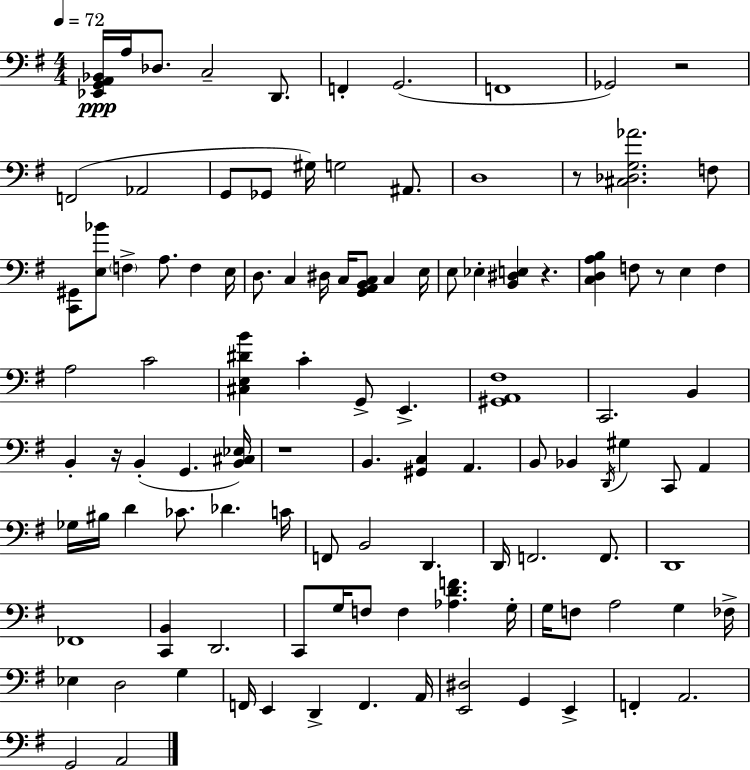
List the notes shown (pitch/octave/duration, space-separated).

[Eb2,G2,A2,Bb2]/s A3/s Db3/e. C3/h D2/e. F2/q G2/h. F2/w Gb2/h R/h F2/h Ab2/h G2/e Gb2/e G#3/s G3/h A#2/e. D3/w R/e [C#3,Db3,G3,Ab4]/h. F3/e [C2,G#2]/e [E3,Bb4]/e F3/q A3/e. F3/q E3/s D3/e. C3/q D#3/s C3/s [G2,A2,B2,C3]/e C3/q E3/s E3/e Eb3/q [B2,D#3,E3]/q R/q. [C3,D3,A3,B3]/q F3/e R/e E3/q F3/q A3/h C4/h [C#3,E3,D#4,B4]/q C4/q G2/e E2/q. [G#2,A2,F#3]/w C2/h. B2/q B2/q R/s B2/q G2/q. [B2,C#3,Eb3]/s R/w B2/q. [G#2,C3]/q A2/q. B2/e Bb2/q {D2/s} G#3/q C2/e A2/q Gb3/s B#3/s D4/q Cb4/e. Db4/q. C4/s F2/e B2/h D2/q. D2/s F2/h. F2/e. D2/w Fb2/w [C2,B2]/q D2/h. C2/e G3/s F3/e F3/q [Ab3,D4,F4]/q. G3/s G3/s F3/e A3/h G3/q Fb3/s Eb3/q D3/h G3/q F2/s E2/q D2/q F2/q. A2/s [E2,D#3]/h G2/q E2/q F2/q A2/h. G2/h A2/h